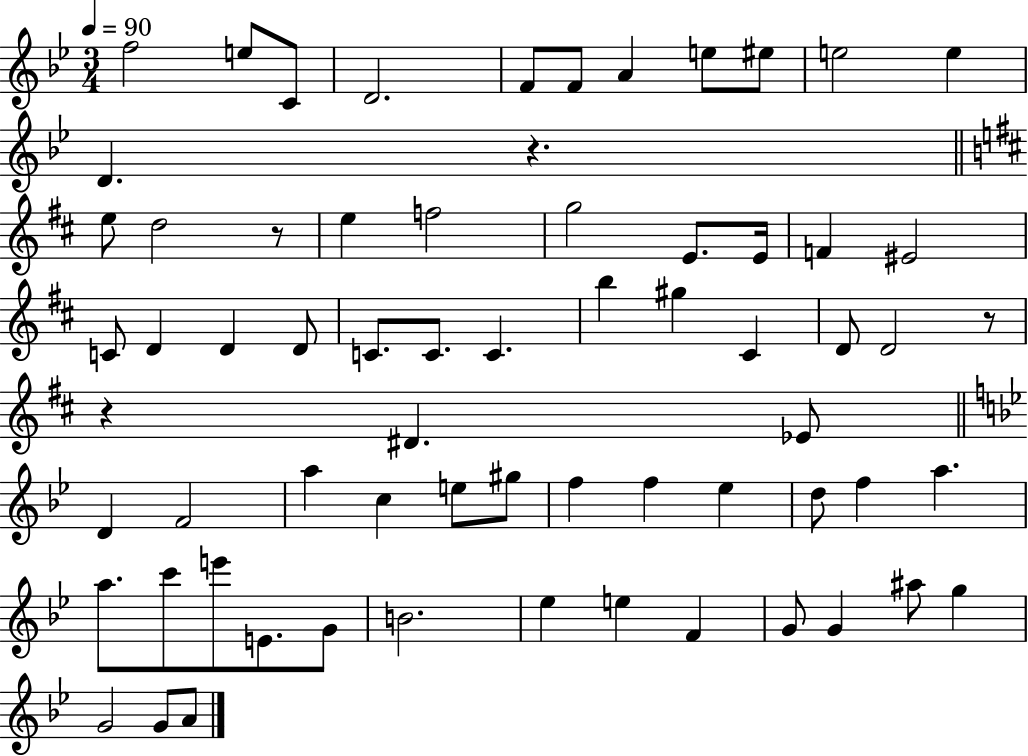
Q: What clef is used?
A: treble